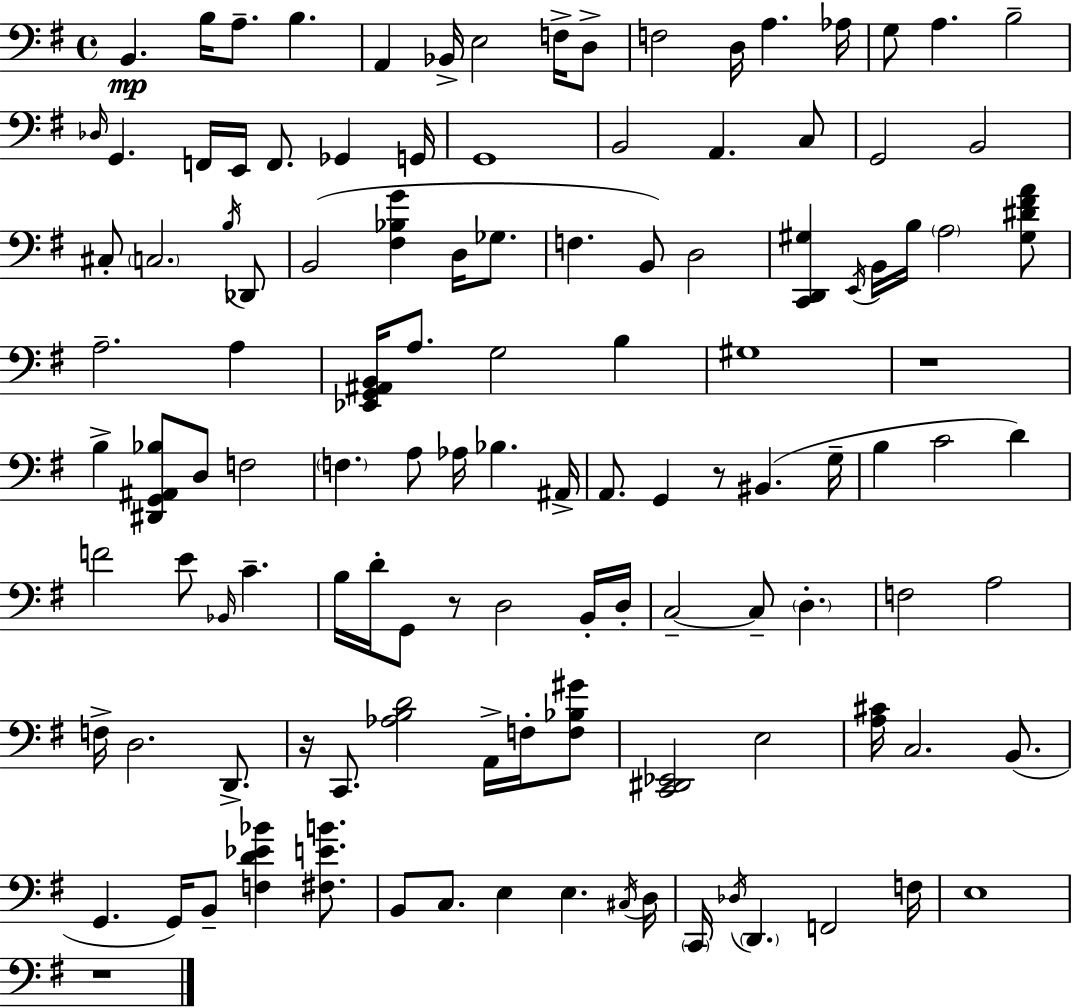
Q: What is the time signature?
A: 4/4